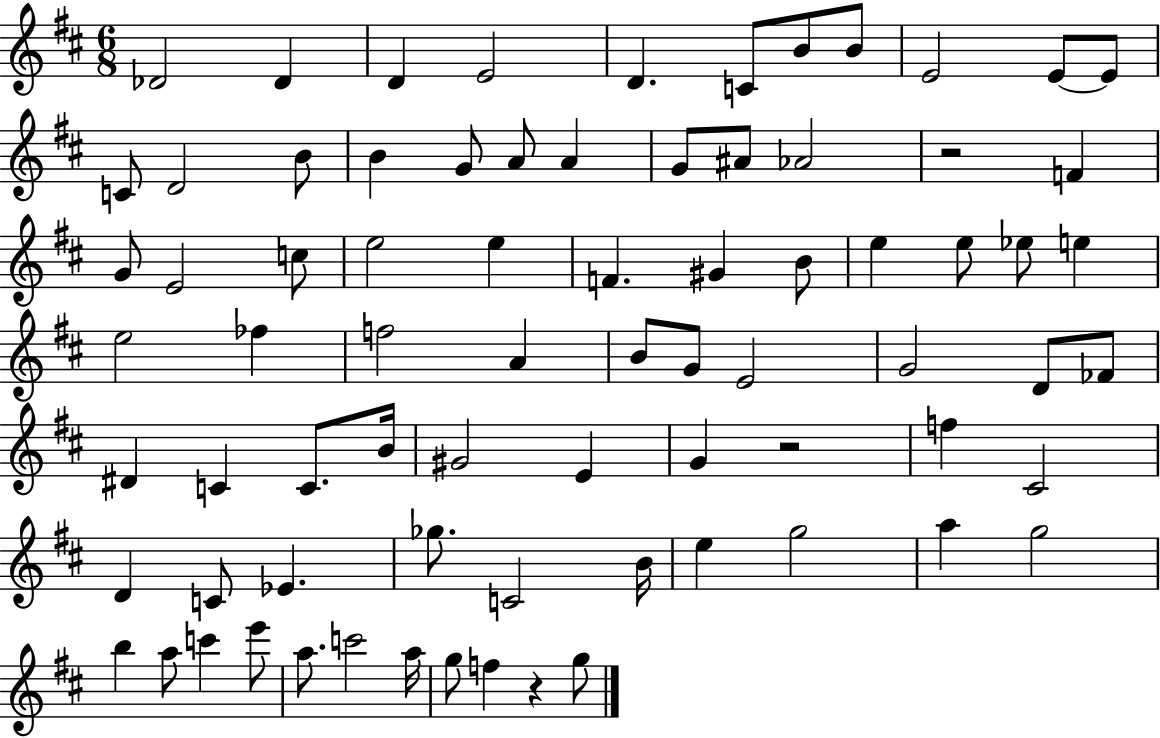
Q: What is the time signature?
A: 6/8